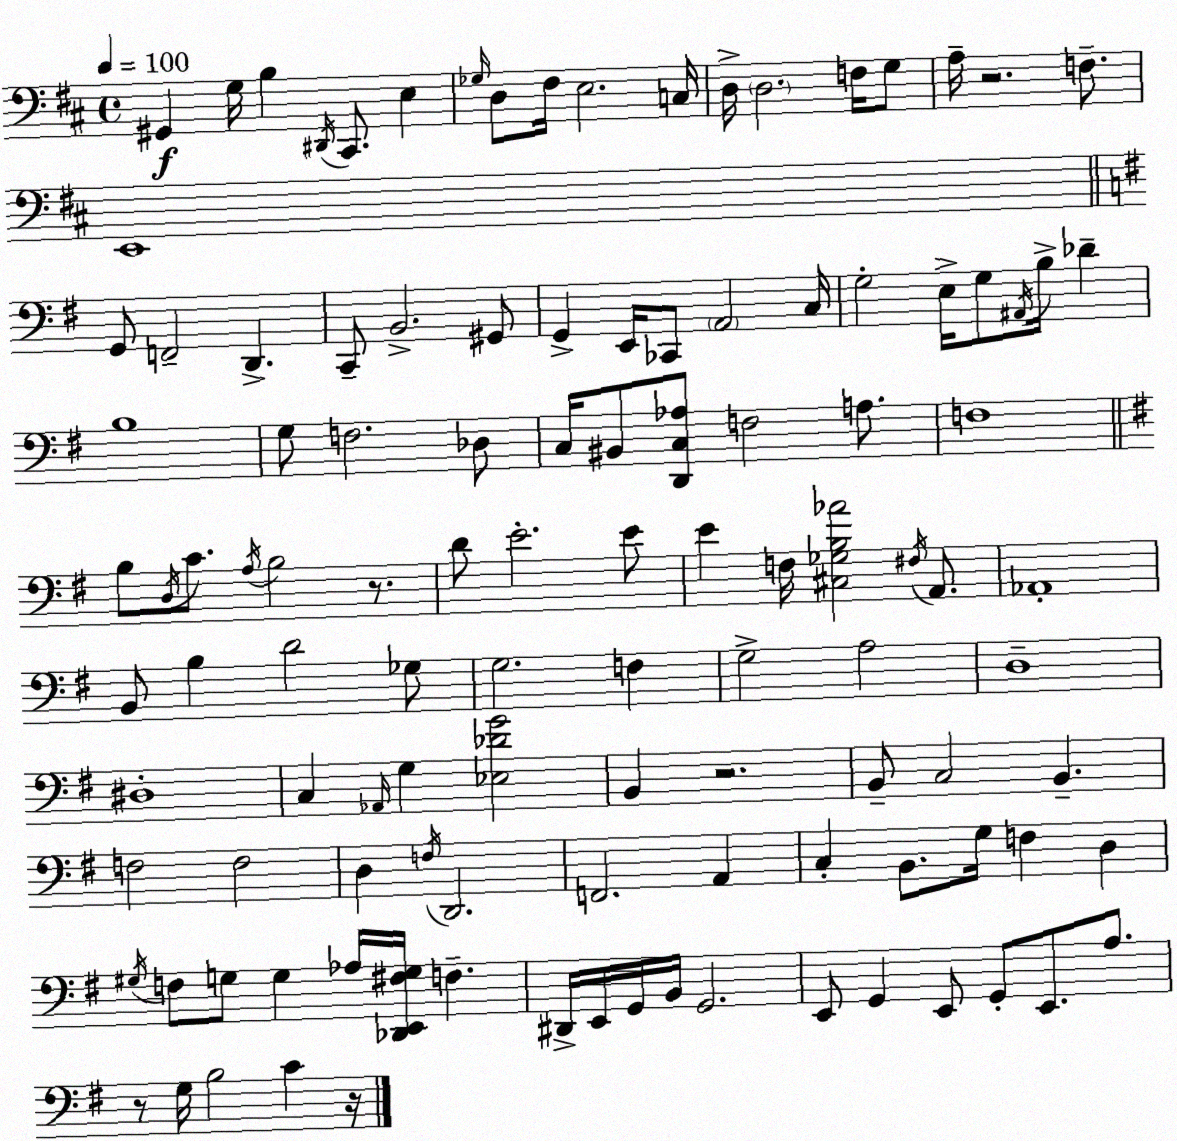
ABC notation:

X:1
T:
M:C
L:1/8
Q:1/4=100
K:D clef=bass
!f!^G,,2 =G,/2 B,2 {/^D,,/2} C,,3/2 E,2 | {_G,/2} D, F,/2 E,6 =C,/2 | !accent!D,/2 D,6 =F,/2 G, | !tenuto!A,/2 z6 !tenuto!=F,3/2 |
E,,8 ||
K:G clef=bass
G,, !tenuto!=F,,4 !accent!D,,3 | !tenuto!C,, !accent!B,,6 ^G,, | !accent!G,,2 E,,/2 _C,, A,,4 =C,/2 | .G,4 !accent!E,/2 G, {/^A,,/2} !accent!B,/2 !tenuto!_D2 |
B,8 | G, =F,6 _D, | C,/2 ^B,, [D,,C,_A,] =F,4 =A,3/2 | =F,8 ||
K:G clef=bass
B, {/D,/2} C3/2 {/A,/2} B,4 z3/2 | D .E6 E | E2 =F,/2 [^C,_G,B,_A]4 {/^F,/2} =A,,3/2 | ._A,,8 |
B,, B,2 D4 _G, | G,6 =F,2 | !accent!G,4 A,4 | !tenuto!D,8 |
.^D,8 | C,2 {_A,,/2} G,2 [_E,_DG]4 | B,,2 z6 | !tenuto!B,, C,4 !tenuto!B,,3 |
=F,4 =F,4 | D,2 {/=F,/2} D,,6 | =F,,6 A,,2 | .C,2 B,,3/2 G,/2 =F,2 D,2 |
{/^G,/2} =F, =G, =G,2 _A,/2 [_D,,E,,^F,=G,]/2 !tenuto!=F,3 | !accent!^D,,/2 E,,/2 G,,/2 B,,/2 G,,6 | E,, G,,2 E,, .G,, E,,3/2 A,3/2 | z G,/2 B,4 C2 z/2 |]